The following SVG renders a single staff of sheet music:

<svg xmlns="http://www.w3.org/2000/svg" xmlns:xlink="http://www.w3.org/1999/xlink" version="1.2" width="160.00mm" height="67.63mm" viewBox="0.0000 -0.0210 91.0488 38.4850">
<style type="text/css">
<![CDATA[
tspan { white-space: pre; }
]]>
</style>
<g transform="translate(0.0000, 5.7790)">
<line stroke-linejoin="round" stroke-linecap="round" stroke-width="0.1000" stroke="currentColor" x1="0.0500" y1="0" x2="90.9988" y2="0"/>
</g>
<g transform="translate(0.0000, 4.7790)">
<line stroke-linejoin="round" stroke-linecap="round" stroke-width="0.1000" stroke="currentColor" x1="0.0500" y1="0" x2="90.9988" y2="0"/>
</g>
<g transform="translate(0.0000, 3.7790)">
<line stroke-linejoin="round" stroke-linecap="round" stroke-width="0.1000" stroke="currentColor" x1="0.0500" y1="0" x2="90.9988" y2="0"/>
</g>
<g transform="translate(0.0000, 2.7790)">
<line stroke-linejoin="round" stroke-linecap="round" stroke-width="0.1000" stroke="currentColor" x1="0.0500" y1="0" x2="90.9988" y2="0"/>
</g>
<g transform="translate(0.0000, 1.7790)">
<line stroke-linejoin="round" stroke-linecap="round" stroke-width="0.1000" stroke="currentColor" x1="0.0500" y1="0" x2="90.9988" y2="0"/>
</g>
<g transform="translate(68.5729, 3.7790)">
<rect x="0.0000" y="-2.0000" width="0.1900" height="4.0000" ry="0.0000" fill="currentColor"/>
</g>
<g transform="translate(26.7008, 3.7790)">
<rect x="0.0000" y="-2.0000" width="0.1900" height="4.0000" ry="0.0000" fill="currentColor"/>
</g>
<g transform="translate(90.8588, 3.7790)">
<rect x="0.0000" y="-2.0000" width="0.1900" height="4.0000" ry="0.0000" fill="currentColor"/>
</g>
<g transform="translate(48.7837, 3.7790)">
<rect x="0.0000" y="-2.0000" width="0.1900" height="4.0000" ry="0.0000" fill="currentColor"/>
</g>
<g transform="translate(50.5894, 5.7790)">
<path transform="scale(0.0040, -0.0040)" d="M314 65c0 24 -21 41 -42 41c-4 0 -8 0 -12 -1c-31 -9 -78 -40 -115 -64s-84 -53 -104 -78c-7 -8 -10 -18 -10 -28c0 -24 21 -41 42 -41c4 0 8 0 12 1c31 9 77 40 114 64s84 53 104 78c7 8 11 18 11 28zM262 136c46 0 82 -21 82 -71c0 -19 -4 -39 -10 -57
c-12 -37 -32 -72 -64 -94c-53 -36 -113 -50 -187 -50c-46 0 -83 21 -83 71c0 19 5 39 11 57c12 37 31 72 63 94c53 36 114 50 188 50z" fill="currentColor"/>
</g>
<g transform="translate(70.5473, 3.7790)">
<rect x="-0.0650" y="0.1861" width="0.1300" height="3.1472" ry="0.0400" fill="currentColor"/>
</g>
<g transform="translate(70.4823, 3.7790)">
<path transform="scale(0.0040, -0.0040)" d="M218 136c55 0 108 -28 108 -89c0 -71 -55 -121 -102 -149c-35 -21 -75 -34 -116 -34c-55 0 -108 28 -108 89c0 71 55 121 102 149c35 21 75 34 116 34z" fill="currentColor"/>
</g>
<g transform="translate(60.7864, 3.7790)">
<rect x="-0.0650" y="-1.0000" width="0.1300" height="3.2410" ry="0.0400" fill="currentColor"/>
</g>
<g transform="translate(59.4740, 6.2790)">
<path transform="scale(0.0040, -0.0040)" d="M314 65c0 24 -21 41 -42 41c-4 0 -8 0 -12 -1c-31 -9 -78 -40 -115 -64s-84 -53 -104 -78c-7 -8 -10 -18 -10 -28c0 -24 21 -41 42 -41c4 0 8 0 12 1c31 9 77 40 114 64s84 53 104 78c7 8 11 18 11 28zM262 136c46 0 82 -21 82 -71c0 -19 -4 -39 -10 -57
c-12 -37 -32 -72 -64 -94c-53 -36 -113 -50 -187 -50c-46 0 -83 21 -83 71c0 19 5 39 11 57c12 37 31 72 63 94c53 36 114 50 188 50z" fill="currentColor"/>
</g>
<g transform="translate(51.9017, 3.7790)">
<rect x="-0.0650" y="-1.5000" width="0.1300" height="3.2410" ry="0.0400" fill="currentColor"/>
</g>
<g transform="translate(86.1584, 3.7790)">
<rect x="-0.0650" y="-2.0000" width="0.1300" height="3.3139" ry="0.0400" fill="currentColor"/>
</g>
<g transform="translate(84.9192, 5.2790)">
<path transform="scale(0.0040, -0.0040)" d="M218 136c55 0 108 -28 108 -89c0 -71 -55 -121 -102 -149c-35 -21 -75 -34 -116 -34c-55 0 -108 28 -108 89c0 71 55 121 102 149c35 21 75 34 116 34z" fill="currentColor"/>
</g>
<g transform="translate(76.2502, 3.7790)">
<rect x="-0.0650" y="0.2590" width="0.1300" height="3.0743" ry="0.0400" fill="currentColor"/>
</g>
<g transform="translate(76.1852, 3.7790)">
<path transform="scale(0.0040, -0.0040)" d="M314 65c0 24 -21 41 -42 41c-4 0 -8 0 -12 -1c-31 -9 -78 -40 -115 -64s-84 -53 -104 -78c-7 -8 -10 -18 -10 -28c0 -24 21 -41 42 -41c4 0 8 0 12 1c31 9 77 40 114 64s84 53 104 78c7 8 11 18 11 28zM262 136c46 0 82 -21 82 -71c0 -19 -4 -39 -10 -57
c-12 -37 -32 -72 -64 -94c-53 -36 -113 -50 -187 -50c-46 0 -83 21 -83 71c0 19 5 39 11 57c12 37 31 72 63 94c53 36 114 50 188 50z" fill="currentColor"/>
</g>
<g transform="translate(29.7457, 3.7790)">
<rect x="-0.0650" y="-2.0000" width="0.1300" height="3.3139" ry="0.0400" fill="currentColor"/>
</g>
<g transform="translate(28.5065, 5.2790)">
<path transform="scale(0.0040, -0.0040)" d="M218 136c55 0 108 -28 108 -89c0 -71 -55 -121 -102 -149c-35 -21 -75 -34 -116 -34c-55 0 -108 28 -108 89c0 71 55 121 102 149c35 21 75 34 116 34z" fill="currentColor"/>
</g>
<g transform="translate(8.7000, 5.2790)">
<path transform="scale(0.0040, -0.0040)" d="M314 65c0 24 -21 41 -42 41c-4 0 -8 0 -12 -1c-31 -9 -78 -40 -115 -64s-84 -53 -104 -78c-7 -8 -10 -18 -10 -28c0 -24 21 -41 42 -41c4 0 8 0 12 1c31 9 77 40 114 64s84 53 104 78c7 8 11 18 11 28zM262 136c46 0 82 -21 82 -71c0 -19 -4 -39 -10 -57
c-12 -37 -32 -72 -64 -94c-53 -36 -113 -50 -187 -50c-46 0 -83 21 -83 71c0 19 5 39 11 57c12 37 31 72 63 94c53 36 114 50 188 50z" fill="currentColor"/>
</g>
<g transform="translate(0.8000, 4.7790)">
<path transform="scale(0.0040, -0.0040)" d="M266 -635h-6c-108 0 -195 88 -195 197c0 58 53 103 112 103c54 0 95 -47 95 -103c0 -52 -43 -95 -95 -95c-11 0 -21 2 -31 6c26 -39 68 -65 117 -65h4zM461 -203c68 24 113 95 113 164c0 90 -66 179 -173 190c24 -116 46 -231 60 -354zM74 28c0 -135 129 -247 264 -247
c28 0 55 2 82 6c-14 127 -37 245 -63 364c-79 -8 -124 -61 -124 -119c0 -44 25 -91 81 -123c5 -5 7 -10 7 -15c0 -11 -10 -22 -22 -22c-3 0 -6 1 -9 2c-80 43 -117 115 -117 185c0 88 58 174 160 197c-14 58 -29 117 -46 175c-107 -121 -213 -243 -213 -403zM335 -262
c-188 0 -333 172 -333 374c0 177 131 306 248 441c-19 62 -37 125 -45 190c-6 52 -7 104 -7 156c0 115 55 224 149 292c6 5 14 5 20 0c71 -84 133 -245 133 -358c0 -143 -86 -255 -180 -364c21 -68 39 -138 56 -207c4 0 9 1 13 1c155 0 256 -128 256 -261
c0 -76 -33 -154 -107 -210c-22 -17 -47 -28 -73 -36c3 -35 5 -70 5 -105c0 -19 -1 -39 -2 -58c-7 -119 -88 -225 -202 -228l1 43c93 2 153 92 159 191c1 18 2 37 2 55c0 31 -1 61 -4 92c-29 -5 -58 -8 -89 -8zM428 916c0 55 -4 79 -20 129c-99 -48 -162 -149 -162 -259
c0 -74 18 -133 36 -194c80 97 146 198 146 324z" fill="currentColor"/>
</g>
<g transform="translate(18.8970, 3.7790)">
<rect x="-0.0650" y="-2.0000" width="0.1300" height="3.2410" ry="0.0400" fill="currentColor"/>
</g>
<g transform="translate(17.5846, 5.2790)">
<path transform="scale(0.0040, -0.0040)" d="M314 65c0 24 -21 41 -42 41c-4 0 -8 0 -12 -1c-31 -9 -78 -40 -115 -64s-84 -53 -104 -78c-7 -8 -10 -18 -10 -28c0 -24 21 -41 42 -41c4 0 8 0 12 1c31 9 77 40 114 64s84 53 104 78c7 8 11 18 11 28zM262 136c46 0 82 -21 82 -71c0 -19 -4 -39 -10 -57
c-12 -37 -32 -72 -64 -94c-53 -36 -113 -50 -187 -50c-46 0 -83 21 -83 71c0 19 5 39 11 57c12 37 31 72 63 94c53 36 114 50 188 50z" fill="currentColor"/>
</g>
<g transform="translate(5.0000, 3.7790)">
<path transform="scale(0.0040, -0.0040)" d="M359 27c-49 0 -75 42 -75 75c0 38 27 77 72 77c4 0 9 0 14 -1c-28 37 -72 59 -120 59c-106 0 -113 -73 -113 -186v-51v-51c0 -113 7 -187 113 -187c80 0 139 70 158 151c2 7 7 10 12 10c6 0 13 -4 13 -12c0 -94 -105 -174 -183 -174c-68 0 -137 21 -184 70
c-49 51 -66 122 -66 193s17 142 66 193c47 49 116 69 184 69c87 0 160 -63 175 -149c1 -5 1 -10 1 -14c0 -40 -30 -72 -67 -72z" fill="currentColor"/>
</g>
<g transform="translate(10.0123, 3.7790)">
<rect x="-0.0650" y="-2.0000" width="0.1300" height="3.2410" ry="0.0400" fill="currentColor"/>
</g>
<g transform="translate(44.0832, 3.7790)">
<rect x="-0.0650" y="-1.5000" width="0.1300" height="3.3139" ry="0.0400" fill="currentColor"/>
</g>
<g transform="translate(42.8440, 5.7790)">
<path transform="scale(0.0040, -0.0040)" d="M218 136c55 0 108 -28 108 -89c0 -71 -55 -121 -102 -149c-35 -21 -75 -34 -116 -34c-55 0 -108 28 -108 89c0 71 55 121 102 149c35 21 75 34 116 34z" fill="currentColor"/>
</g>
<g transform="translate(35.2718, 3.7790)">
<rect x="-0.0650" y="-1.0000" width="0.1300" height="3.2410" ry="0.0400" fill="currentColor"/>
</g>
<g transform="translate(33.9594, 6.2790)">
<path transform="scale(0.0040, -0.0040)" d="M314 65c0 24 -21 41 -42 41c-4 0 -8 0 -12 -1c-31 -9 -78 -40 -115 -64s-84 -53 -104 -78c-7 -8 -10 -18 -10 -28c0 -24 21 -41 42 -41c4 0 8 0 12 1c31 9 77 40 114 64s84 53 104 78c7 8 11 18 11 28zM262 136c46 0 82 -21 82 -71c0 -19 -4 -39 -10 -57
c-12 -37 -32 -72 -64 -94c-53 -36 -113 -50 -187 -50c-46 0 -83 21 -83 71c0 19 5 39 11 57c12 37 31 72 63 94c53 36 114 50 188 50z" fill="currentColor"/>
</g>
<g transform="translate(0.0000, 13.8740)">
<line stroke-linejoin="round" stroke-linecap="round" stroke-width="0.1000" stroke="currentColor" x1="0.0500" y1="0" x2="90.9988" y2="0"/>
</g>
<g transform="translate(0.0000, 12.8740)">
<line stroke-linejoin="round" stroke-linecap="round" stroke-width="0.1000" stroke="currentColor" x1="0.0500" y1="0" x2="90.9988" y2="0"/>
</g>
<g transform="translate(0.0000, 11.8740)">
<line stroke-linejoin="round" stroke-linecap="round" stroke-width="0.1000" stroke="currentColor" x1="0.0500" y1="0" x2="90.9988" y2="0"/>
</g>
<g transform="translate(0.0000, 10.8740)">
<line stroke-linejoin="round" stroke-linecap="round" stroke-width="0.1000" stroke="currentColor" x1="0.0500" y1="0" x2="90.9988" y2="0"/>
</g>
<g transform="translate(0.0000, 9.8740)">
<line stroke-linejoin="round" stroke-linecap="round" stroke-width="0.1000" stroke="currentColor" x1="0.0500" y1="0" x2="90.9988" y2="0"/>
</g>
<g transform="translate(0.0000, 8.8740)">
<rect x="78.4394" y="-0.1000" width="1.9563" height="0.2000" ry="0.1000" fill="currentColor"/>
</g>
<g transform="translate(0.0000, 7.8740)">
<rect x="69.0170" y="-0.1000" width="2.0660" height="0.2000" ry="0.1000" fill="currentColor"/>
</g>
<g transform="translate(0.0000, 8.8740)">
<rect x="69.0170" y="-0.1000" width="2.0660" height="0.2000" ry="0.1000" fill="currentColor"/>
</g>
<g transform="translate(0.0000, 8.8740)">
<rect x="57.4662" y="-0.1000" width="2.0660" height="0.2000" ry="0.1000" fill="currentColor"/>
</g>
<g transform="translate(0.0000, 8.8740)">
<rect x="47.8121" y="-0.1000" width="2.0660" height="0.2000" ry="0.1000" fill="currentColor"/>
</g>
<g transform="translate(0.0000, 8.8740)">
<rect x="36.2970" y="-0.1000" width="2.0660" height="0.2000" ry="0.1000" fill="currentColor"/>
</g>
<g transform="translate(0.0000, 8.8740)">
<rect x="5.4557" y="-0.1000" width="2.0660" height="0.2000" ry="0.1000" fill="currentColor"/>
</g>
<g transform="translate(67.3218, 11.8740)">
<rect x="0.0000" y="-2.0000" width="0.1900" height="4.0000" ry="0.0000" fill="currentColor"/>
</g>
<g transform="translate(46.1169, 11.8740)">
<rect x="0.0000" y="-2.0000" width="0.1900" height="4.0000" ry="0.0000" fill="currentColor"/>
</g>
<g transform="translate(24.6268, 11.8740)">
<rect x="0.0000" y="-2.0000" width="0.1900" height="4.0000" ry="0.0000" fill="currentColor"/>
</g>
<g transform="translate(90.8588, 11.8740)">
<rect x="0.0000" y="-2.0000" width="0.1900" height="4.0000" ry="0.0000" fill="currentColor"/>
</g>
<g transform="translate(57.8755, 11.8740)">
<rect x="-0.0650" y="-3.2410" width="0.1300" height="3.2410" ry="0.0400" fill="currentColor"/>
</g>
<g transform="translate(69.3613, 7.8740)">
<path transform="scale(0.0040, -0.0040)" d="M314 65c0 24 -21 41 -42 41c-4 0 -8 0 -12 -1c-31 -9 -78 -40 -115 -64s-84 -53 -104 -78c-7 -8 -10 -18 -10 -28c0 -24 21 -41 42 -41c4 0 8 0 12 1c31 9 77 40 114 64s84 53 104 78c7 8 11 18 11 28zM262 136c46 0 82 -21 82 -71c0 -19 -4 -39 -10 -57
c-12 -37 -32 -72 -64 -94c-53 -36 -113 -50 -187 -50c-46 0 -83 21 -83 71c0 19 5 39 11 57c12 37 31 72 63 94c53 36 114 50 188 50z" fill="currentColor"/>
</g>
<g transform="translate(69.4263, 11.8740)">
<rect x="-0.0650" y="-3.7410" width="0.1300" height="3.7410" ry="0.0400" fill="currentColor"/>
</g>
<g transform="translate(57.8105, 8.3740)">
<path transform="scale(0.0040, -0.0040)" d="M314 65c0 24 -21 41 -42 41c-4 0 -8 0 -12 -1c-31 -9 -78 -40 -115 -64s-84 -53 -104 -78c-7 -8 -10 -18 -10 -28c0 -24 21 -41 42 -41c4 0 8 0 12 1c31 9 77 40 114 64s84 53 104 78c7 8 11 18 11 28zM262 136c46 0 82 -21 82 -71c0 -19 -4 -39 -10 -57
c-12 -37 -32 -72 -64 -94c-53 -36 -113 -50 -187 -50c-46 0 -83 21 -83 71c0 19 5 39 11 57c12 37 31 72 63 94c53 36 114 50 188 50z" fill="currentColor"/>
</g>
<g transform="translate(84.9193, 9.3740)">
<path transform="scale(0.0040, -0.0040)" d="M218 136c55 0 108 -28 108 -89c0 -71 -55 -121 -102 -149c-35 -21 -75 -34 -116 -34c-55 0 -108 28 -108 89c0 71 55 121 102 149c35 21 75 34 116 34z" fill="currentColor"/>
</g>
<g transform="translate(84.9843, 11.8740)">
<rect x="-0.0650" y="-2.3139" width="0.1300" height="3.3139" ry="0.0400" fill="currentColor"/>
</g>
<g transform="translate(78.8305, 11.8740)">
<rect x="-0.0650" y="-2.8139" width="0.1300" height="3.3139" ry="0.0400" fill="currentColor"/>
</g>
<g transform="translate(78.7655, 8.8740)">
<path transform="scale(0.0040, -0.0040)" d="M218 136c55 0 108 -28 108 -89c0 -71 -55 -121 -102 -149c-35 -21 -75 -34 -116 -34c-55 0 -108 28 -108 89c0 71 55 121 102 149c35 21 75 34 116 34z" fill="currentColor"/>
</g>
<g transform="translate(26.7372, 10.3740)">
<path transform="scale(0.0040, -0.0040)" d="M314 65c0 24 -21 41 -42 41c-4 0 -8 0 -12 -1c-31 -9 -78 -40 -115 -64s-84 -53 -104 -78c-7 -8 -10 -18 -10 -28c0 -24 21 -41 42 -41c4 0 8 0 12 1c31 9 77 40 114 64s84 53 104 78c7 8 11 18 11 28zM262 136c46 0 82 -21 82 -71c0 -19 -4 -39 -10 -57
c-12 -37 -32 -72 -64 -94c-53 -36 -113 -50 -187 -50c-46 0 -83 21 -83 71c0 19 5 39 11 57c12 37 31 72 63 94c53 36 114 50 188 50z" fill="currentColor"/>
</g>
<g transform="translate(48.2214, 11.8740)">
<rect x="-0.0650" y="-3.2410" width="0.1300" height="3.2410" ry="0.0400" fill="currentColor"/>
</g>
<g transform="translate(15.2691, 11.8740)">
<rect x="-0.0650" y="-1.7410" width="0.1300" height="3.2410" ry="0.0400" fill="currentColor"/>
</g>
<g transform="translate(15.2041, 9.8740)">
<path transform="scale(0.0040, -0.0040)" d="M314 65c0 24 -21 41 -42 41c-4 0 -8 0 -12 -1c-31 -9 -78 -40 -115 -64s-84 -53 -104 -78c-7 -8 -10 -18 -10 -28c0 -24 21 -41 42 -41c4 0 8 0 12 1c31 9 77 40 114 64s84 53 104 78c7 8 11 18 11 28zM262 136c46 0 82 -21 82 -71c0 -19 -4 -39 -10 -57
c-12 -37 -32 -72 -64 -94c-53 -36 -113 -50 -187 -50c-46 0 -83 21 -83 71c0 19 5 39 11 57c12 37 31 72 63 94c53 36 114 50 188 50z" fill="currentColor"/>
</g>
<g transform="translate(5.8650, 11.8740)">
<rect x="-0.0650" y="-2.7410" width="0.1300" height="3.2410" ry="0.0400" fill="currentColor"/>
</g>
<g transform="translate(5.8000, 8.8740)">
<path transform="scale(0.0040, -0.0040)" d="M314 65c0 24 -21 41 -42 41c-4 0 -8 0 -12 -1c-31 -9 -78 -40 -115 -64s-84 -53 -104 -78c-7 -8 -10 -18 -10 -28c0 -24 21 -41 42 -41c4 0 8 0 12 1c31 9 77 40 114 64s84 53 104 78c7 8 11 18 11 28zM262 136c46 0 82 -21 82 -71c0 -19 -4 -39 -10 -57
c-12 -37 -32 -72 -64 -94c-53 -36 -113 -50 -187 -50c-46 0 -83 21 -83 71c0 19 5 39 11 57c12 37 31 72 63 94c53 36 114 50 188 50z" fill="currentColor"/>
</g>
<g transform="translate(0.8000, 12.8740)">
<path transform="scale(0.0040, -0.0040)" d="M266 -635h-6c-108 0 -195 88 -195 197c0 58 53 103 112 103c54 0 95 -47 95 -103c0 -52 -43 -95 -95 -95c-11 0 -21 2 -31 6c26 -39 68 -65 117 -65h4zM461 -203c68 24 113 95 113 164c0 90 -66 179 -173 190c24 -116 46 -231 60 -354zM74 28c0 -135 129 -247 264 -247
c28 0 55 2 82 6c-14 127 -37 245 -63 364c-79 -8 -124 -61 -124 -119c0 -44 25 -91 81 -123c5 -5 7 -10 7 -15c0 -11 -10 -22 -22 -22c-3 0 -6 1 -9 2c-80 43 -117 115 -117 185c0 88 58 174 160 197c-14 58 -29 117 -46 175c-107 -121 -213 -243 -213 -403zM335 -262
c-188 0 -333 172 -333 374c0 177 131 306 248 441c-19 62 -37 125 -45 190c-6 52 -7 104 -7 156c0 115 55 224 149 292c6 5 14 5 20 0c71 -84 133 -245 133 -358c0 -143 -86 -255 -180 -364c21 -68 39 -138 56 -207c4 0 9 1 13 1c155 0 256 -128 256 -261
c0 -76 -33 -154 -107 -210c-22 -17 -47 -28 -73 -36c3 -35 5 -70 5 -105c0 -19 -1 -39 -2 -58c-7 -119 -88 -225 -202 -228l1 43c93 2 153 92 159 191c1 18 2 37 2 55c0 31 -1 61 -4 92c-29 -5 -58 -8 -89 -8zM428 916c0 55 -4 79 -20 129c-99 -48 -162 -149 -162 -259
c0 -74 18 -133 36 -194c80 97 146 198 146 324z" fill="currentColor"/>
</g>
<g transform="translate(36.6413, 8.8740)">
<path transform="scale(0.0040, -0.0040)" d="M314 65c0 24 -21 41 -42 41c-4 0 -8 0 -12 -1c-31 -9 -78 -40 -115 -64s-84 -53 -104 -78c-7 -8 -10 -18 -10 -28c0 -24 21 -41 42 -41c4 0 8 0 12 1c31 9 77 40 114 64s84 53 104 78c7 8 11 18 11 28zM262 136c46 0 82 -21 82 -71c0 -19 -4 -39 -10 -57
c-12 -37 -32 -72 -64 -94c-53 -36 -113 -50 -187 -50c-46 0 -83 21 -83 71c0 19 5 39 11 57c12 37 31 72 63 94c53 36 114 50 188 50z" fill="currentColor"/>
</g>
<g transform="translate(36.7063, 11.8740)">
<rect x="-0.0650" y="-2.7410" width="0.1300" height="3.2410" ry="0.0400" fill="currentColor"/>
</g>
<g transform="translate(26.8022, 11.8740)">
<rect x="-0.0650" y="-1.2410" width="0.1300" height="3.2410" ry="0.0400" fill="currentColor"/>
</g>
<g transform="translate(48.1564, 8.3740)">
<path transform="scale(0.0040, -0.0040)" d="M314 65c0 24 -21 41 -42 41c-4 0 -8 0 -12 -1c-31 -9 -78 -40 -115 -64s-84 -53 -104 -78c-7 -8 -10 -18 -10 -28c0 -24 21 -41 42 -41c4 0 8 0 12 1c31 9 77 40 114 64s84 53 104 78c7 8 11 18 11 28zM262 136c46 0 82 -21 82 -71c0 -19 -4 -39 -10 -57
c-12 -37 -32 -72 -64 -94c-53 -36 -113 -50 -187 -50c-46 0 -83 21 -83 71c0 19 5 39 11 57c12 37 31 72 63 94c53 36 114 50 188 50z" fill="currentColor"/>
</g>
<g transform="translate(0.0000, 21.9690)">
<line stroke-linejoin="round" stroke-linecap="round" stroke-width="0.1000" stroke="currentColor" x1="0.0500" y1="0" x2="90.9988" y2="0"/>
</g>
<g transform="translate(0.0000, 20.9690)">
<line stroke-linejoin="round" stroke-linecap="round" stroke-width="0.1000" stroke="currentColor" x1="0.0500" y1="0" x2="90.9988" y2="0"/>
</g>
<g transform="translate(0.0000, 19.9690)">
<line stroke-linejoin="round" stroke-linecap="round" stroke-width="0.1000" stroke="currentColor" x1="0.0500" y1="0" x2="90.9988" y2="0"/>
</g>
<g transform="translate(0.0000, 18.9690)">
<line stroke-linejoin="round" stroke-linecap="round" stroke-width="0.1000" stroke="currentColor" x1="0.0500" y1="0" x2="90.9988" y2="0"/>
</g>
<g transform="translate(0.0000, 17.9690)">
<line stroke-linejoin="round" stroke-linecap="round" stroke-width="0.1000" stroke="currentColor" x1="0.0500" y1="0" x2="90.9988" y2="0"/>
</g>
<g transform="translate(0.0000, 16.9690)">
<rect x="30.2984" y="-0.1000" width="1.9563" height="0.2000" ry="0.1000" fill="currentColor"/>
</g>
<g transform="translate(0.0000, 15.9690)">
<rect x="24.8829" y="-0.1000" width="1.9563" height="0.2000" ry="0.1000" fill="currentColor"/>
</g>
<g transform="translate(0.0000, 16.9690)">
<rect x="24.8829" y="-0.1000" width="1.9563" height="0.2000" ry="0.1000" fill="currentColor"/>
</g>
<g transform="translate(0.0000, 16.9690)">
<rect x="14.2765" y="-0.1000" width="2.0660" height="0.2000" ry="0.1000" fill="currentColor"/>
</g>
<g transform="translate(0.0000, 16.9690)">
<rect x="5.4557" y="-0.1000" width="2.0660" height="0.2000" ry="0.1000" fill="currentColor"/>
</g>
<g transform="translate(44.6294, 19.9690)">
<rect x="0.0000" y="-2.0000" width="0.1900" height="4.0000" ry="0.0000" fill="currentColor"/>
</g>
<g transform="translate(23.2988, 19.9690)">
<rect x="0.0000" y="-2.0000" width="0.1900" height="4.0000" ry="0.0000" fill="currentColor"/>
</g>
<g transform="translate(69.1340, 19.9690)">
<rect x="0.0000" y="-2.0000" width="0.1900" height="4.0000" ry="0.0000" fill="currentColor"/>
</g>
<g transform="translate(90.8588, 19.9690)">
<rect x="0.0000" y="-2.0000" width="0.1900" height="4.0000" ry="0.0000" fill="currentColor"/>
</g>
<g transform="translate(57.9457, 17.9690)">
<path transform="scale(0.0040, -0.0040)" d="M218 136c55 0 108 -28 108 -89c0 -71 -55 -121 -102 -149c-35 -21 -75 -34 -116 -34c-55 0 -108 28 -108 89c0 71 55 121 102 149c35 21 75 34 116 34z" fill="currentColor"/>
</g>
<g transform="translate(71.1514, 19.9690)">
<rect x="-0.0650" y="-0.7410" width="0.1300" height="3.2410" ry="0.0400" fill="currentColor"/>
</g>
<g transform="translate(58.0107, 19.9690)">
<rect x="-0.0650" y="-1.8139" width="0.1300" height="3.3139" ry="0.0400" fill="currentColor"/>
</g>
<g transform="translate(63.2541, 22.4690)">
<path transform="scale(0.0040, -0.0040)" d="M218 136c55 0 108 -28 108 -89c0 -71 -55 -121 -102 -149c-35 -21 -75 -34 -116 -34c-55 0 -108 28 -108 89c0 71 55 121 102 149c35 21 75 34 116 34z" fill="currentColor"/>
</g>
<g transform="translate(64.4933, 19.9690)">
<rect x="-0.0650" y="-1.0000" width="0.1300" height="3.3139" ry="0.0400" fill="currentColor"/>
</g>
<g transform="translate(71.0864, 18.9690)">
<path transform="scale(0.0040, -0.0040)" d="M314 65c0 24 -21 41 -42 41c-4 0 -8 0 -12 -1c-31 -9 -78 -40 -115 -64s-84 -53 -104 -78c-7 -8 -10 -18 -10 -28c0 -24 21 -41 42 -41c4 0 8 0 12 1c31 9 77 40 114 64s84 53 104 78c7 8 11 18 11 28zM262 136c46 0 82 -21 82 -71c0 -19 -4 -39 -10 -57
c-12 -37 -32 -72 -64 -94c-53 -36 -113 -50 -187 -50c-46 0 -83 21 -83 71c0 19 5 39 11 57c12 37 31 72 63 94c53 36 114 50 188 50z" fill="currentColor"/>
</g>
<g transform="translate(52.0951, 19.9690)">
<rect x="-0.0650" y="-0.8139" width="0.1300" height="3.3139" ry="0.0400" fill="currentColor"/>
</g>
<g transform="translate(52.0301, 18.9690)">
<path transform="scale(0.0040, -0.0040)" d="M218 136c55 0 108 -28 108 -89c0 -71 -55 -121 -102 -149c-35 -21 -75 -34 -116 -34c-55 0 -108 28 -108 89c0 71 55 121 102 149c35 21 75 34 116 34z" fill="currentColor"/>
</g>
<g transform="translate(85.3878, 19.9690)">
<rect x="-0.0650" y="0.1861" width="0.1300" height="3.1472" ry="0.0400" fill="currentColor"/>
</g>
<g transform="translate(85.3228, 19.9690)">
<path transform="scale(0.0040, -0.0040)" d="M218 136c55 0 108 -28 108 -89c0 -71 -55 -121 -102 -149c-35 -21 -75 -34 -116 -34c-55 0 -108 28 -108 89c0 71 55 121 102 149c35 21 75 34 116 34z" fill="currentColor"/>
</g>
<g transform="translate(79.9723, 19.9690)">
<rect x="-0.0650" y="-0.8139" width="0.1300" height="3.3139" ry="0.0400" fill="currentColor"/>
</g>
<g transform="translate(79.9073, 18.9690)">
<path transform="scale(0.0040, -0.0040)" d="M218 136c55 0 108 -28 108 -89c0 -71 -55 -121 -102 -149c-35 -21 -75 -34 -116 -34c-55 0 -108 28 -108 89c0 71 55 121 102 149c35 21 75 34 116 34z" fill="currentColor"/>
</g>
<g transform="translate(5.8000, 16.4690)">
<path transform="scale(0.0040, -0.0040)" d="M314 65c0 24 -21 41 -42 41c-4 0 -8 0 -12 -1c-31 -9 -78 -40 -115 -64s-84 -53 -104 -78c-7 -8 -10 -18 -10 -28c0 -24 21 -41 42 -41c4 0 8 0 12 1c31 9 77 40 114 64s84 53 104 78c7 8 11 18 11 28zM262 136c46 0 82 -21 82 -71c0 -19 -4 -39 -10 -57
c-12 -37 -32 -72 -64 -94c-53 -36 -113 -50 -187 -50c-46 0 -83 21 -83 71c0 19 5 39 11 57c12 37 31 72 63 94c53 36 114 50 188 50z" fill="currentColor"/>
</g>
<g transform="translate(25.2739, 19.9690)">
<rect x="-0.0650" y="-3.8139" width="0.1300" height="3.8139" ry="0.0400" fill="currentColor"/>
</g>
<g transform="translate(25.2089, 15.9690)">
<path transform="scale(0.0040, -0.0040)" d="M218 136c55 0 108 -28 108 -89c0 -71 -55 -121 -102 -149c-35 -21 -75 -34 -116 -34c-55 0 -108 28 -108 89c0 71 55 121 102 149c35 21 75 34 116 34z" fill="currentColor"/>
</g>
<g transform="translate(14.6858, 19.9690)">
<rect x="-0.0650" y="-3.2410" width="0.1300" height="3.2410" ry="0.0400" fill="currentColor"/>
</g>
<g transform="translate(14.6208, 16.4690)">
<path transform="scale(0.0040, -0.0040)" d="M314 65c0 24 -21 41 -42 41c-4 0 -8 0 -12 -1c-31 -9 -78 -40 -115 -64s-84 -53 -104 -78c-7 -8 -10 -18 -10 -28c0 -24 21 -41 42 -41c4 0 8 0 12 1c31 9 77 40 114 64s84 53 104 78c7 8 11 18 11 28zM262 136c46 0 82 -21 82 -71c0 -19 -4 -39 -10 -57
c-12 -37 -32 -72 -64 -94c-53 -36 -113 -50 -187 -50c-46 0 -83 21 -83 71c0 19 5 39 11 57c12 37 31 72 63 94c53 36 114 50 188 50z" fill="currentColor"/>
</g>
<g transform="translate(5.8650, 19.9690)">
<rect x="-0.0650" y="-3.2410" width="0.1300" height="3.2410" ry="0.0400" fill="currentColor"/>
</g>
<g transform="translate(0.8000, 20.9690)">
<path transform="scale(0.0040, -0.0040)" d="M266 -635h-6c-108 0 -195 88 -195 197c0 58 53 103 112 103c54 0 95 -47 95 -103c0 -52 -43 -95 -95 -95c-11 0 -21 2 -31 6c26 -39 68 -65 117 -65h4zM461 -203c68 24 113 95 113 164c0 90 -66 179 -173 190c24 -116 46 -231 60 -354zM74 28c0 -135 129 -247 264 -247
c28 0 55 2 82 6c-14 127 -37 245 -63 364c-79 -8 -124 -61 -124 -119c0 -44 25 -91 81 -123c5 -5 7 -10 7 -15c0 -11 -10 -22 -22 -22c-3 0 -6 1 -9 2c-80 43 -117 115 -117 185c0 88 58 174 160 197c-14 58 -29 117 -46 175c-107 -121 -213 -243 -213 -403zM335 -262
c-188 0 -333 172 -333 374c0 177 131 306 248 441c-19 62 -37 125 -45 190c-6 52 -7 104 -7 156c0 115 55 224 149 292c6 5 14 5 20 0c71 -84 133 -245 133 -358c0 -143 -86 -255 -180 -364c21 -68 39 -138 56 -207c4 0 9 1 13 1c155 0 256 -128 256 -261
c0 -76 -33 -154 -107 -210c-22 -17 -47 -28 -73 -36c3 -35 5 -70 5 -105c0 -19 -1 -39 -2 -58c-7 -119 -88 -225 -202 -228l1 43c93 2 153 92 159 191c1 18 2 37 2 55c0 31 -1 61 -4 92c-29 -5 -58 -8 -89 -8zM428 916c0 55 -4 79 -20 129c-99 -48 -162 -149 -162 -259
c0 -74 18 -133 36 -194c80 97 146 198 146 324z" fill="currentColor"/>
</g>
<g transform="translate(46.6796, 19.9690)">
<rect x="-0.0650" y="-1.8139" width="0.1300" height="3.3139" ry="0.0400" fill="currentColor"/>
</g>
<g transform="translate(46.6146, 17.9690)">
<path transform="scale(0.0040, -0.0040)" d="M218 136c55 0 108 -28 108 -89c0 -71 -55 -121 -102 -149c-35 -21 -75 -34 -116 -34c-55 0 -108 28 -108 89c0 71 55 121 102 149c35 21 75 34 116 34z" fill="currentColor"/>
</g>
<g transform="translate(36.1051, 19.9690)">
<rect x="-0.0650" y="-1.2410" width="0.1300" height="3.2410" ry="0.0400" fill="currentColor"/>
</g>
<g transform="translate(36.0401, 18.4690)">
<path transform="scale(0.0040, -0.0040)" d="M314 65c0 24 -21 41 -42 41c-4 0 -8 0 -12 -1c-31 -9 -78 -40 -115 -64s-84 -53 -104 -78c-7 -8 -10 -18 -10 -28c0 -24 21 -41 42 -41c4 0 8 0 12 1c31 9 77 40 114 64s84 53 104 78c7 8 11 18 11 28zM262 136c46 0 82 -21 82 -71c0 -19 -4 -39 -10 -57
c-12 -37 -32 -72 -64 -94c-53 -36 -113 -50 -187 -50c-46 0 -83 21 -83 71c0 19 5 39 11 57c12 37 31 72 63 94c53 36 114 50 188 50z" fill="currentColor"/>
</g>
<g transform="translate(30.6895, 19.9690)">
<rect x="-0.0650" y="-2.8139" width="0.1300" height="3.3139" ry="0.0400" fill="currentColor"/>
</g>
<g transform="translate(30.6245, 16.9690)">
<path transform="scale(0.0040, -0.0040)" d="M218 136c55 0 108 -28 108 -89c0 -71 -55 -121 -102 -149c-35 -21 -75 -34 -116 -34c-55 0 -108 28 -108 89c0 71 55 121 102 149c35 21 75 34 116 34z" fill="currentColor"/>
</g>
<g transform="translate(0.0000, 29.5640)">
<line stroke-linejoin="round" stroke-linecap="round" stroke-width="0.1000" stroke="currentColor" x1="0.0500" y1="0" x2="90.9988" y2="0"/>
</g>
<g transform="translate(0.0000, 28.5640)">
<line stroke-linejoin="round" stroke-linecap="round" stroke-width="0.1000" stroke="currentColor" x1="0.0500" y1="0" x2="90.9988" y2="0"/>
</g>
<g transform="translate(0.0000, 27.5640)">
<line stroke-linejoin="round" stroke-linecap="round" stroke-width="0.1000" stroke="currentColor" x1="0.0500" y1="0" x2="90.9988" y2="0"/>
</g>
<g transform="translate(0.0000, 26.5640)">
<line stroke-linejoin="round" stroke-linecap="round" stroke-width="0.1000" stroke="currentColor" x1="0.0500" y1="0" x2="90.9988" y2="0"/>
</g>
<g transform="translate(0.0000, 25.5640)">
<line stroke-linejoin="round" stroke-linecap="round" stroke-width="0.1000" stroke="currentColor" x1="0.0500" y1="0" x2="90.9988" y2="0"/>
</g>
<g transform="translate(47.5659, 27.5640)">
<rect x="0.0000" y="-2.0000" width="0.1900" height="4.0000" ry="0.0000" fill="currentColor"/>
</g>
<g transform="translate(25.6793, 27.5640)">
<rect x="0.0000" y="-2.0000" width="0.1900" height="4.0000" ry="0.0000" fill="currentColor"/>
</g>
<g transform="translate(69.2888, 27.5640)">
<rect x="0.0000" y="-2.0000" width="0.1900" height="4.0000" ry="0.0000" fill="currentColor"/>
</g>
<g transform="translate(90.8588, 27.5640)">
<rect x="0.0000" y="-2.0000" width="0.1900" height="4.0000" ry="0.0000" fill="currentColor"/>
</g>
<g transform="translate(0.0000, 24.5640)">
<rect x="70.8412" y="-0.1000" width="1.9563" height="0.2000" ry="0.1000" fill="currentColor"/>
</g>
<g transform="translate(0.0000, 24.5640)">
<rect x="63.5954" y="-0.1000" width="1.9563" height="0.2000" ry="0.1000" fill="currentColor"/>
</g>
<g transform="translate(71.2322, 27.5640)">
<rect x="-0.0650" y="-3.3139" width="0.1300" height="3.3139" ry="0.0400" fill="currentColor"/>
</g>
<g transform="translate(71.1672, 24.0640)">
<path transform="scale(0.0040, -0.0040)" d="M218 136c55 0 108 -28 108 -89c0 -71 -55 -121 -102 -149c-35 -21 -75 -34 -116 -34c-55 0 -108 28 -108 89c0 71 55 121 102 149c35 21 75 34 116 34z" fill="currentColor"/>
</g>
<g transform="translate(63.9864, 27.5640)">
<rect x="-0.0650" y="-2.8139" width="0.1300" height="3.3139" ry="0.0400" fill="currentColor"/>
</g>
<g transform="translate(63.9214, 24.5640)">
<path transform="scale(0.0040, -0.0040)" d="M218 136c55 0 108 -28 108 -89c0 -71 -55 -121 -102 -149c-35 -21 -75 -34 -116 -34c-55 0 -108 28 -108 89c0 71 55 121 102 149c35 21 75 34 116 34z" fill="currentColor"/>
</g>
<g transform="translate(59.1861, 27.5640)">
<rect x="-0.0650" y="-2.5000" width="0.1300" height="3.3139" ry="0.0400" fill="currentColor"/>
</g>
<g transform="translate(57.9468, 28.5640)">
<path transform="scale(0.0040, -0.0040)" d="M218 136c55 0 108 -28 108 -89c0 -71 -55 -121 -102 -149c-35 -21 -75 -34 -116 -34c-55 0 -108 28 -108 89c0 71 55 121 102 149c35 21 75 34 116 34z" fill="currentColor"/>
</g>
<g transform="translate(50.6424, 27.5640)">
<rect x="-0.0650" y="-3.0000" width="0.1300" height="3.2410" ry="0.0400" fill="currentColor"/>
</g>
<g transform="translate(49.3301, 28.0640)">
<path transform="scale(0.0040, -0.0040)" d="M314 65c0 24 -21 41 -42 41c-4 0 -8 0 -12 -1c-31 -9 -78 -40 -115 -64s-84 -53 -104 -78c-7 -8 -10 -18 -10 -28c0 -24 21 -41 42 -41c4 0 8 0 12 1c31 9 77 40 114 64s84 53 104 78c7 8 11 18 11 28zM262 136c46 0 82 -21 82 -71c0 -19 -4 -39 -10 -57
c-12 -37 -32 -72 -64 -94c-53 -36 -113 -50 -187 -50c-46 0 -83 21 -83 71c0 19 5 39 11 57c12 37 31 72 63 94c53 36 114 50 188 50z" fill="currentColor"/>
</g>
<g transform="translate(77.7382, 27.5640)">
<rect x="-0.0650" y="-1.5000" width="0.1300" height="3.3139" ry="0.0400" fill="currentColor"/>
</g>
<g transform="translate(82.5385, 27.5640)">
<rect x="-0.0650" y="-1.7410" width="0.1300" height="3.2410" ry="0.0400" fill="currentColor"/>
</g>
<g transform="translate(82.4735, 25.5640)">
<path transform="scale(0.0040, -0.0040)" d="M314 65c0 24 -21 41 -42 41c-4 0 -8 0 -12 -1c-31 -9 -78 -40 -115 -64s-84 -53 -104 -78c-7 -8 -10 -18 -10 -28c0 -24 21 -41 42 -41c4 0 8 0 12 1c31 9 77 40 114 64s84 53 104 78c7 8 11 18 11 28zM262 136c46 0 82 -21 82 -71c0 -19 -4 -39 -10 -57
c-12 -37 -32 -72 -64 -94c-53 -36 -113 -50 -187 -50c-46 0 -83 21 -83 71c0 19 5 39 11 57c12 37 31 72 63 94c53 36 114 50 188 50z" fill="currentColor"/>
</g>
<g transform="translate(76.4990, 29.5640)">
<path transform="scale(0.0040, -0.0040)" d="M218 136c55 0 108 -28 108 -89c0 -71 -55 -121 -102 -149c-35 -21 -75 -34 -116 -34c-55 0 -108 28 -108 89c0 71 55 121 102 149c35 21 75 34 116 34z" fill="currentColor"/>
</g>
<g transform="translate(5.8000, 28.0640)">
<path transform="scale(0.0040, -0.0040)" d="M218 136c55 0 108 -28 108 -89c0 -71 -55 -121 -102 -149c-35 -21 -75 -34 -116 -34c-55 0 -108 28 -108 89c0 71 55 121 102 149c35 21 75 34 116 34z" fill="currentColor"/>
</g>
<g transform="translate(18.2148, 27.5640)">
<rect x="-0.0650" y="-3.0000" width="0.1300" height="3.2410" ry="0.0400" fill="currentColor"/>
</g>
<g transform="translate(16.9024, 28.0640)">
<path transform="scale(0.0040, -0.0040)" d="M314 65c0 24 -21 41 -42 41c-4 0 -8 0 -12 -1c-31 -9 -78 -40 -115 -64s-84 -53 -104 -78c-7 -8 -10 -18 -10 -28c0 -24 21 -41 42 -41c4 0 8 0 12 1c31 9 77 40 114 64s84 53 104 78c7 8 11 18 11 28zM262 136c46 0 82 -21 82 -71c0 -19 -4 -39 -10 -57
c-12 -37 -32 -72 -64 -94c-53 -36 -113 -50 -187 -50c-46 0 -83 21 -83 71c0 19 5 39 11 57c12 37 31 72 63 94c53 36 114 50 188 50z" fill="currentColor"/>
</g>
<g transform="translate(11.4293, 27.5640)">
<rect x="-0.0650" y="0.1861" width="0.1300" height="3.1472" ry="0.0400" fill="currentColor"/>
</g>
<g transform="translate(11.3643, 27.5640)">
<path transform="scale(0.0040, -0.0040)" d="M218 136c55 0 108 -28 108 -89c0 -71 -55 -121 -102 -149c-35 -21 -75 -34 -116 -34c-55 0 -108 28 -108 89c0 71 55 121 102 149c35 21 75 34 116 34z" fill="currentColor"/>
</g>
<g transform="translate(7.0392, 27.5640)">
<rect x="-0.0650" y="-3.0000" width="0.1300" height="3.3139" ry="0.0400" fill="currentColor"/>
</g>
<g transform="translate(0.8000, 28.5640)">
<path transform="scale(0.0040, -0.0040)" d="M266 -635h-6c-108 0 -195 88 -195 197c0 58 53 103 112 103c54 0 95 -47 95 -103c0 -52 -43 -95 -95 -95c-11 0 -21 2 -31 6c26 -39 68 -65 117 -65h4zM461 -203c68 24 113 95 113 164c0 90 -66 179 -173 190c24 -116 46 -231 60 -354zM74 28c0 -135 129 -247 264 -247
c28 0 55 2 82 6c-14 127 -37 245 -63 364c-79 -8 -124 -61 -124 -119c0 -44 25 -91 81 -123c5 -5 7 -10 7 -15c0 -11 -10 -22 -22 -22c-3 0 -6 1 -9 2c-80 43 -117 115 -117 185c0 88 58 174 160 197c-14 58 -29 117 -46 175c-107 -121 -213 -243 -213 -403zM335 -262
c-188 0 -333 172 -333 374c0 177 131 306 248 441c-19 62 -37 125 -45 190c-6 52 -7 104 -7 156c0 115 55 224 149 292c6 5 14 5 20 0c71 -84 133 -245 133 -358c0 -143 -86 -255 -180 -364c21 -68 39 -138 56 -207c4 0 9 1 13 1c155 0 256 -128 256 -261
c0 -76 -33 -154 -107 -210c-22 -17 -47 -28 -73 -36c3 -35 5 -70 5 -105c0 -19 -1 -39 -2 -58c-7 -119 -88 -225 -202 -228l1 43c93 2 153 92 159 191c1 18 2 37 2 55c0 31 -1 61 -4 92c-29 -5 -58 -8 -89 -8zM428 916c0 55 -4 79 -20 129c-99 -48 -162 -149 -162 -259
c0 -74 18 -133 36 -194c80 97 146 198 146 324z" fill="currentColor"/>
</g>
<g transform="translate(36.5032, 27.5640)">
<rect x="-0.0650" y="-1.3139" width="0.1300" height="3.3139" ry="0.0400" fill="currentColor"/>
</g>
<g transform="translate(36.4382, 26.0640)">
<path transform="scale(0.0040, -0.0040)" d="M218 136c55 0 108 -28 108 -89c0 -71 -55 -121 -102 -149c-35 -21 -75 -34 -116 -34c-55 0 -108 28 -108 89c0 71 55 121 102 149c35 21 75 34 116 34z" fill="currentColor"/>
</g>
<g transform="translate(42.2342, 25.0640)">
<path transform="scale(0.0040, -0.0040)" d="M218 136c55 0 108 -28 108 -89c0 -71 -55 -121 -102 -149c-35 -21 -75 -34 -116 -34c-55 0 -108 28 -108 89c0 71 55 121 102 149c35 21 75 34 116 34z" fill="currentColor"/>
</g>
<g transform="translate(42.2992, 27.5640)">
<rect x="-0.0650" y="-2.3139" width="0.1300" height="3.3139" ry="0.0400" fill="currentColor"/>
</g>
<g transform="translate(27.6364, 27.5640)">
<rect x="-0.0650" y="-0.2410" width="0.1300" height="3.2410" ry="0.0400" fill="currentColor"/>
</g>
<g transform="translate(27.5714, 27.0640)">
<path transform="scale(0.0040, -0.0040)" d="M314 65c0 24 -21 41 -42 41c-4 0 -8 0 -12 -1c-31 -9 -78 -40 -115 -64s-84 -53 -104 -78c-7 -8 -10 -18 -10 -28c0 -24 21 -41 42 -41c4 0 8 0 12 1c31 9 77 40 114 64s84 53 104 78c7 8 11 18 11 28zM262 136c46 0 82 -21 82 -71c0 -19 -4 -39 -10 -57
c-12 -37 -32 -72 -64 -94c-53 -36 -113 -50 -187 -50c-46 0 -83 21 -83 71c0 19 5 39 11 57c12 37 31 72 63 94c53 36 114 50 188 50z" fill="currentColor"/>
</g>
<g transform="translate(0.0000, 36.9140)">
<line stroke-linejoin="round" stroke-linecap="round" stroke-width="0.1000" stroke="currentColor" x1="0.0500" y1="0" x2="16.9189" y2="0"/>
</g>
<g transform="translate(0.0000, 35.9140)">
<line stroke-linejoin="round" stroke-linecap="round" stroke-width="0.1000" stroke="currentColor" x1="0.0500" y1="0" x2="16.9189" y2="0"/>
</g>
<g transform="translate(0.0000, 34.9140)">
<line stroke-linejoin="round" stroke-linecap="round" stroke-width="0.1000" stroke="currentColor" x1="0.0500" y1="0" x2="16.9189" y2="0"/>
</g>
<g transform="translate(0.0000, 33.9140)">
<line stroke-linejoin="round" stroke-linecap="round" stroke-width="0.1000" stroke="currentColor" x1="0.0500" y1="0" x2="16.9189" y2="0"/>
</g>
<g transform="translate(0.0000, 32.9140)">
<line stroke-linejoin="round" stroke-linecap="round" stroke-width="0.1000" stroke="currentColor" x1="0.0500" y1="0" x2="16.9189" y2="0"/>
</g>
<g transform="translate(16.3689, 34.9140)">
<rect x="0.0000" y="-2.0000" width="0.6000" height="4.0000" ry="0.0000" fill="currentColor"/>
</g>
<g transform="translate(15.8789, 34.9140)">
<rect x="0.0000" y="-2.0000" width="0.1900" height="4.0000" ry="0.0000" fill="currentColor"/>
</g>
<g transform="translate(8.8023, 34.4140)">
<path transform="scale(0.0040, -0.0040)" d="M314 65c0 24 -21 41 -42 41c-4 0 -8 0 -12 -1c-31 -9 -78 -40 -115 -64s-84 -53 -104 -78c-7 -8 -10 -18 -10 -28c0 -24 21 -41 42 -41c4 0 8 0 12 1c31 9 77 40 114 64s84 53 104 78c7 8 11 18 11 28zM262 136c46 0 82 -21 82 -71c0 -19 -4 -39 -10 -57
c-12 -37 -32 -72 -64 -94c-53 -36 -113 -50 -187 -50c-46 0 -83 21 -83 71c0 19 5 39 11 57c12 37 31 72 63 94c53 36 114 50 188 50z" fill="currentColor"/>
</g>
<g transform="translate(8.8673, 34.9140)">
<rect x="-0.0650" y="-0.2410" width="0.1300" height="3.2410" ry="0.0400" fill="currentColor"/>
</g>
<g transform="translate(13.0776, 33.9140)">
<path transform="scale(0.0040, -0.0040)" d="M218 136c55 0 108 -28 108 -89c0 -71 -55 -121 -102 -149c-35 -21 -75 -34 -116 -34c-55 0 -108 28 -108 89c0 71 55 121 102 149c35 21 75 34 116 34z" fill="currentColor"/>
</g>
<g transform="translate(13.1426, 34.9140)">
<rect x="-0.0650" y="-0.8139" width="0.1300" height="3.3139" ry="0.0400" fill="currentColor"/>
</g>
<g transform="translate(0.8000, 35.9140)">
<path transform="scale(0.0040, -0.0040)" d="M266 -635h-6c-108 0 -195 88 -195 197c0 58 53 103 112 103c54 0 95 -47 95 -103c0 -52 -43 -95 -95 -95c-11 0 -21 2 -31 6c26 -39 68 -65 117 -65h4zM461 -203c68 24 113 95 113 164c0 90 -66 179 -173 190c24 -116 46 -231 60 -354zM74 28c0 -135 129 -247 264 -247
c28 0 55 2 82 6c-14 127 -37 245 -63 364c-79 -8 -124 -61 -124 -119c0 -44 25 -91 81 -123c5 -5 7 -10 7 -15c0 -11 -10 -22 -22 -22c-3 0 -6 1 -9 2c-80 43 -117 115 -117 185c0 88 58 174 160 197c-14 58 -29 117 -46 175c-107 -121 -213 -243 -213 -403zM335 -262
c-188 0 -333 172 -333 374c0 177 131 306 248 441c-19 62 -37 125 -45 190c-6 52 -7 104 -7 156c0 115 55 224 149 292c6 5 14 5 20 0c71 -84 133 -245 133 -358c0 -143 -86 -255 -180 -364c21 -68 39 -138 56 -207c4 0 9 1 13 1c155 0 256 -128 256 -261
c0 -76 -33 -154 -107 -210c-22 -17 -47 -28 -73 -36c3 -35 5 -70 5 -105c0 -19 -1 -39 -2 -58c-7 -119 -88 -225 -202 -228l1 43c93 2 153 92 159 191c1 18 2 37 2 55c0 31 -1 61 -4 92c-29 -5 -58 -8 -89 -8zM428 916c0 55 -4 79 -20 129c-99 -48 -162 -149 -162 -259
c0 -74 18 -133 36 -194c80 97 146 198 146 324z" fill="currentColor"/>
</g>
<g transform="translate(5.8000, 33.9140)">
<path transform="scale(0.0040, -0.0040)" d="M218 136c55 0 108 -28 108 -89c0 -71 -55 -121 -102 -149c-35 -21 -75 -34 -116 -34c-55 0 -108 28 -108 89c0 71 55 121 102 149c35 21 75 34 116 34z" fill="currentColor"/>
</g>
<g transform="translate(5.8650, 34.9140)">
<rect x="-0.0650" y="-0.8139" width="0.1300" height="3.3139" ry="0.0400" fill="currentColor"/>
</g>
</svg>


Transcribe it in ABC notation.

X:1
T:
M:C
L:1/8
K:C
F4 F4 | F2 D4 E2 | E4 D4 | B2 B4 F2 |
a4 f4 | e4 a4 | b4 b4 | c'4 a2 g2 |
b4 b4 | c'2 a2 e4 | f2 d2 f2 D2 | d4 d2 B2 |
A2 B2 A4 | c4 e2 g2 | A4 G2 a2 | b2 E2 f4 |
d2 c4 d2 |]